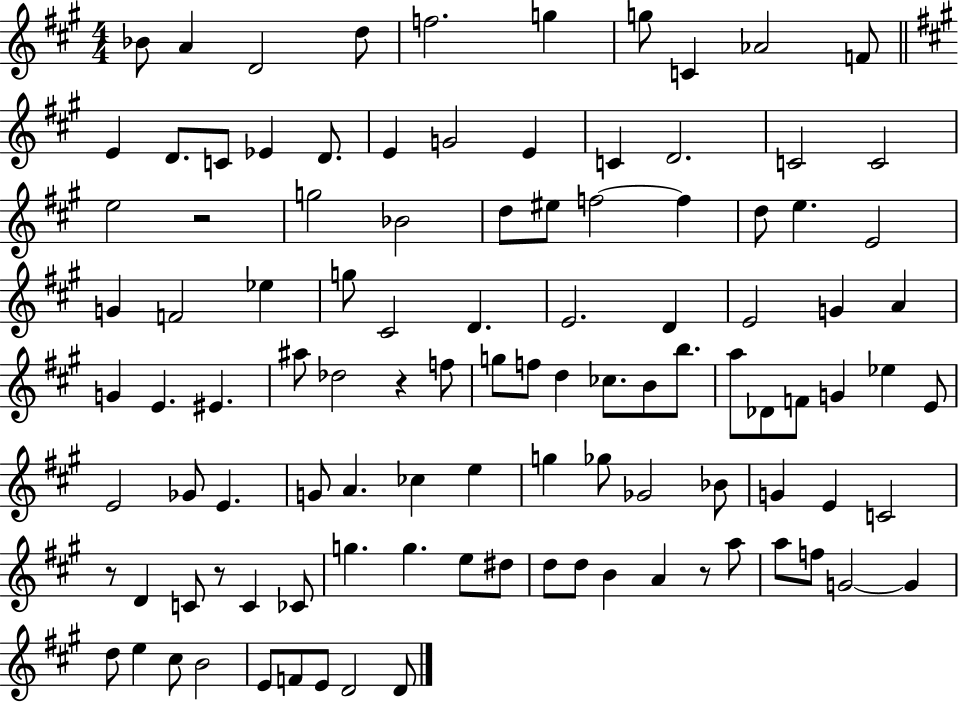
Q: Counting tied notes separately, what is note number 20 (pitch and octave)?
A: D4